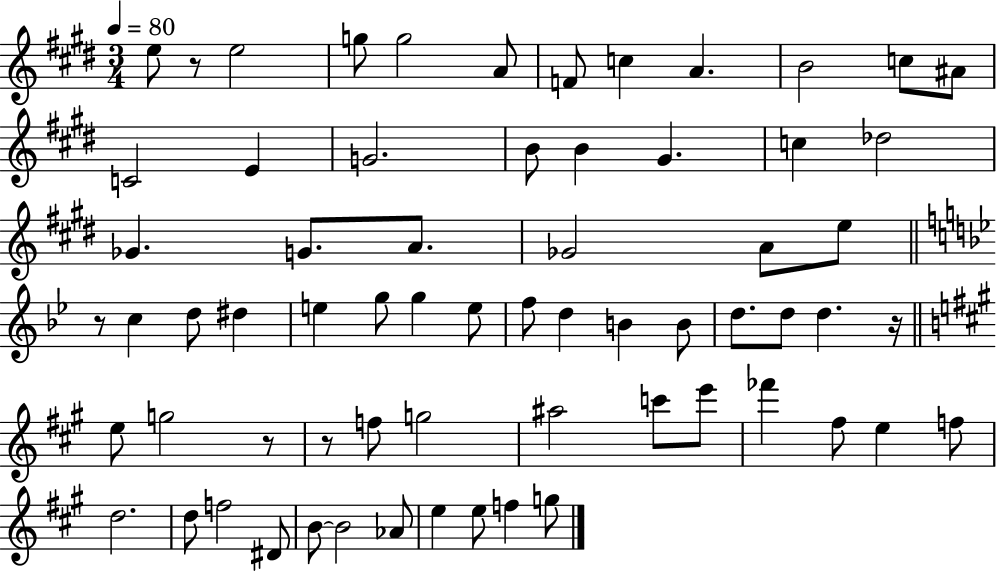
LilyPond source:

{
  \clef treble
  \numericTimeSignature
  \time 3/4
  \key e \major
  \tempo 4 = 80
  e''8 r8 e''2 | g''8 g''2 a'8 | f'8 c''4 a'4. | b'2 c''8 ais'8 | \break c'2 e'4 | g'2. | b'8 b'4 gis'4. | c''4 des''2 | \break ges'4. g'8. a'8. | ges'2 a'8 e''8 | \bar "||" \break \key bes \major r8 c''4 d''8 dis''4 | e''4 g''8 g''4 e''8 | f''8 d''4 b'4 b'8 | d''8. d''8 d''4. r16 | \break \bar "||" \break \key a \major e''8 g''2 r8 | r8 f''8 g''2 | ais''2 c'''8 e'''8 | fes'''4 fis''8 e''4 f''8 | \break d''2. | d''8 f''2 dis'8 | b'8~ b'2 aes'8 | e''4 e''8 f''4 g''8 | \break \bar "|."
}